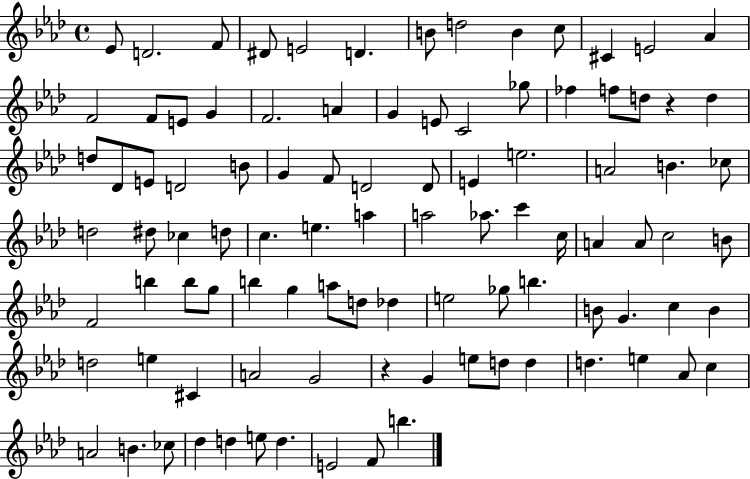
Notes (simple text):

Eb4/e D4/h. F4/e D#4/e E4/h D4/q. B4/e D5/h B4/q C5/e C#4/q E4/h Ab4/q F4/h F4/e E4/e G4/q F4/h. A4/q G4/q E4/e C4/h Gb5/e Fb5/q F5/e D5/e R/q D5/q D5/e Db4/e E4/e D4/h B4/e G4/q F4/e D4/h D4/e E4/q E5/h. A4/h B4/q. Cb5/e D5/h D#5/e Cb5/q D5/e C5/q. E5/q. A5/q A5/h Ab5/e. C6/q C5/s A4/q A4/e C5/h B4/e F4/h B5/q B5/e G5/e B5/q G5/q A5/e D5/e Db5/q E5/h Gb5/e B5/q. B4/e G4/q. C5/q B4/q D5/h E5/q C#4/q A4/h G4/h R/q G4/q E5/e D5/e D5/q D5/q. E5/q Ab4/e C5/q A4/h B4/q. Cb5/e Db5/q D5/q E5/e D5/q. E4/h F4/e B5/q.